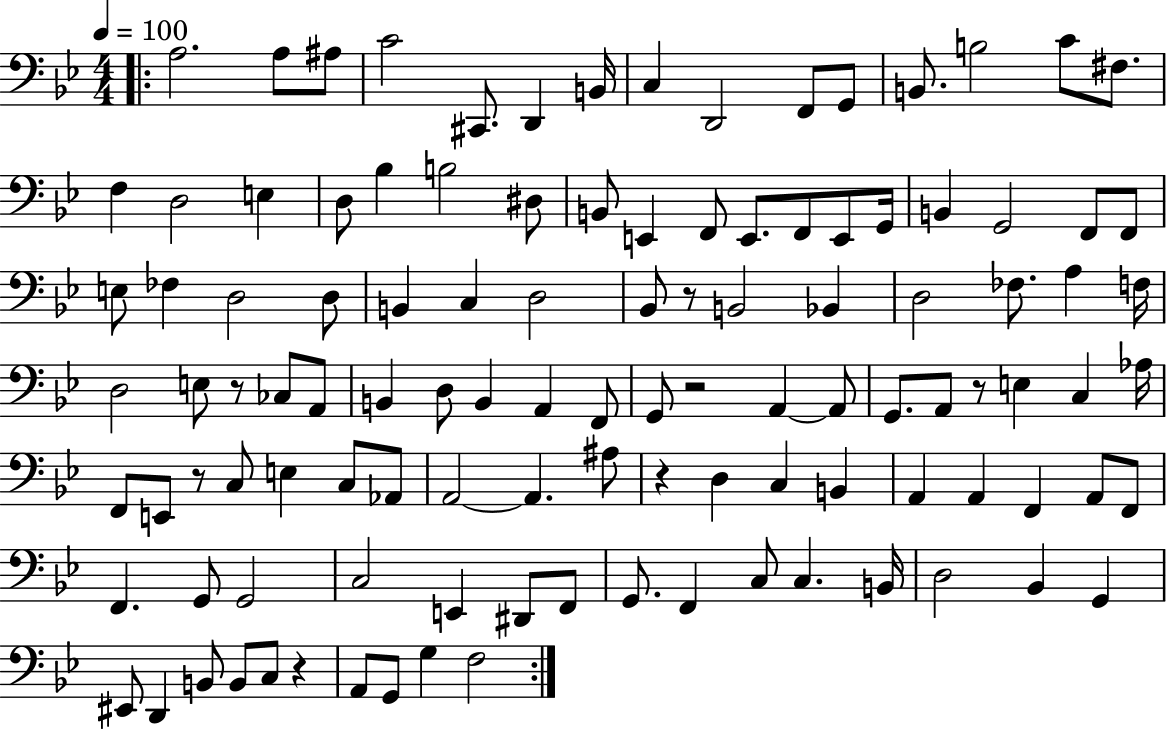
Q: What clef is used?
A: bass